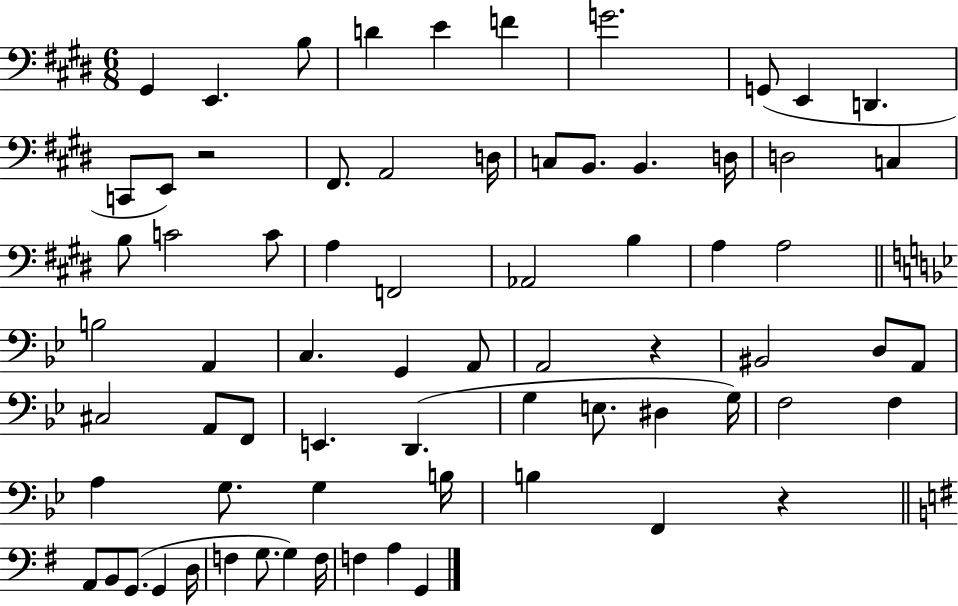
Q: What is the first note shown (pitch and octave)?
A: G#2